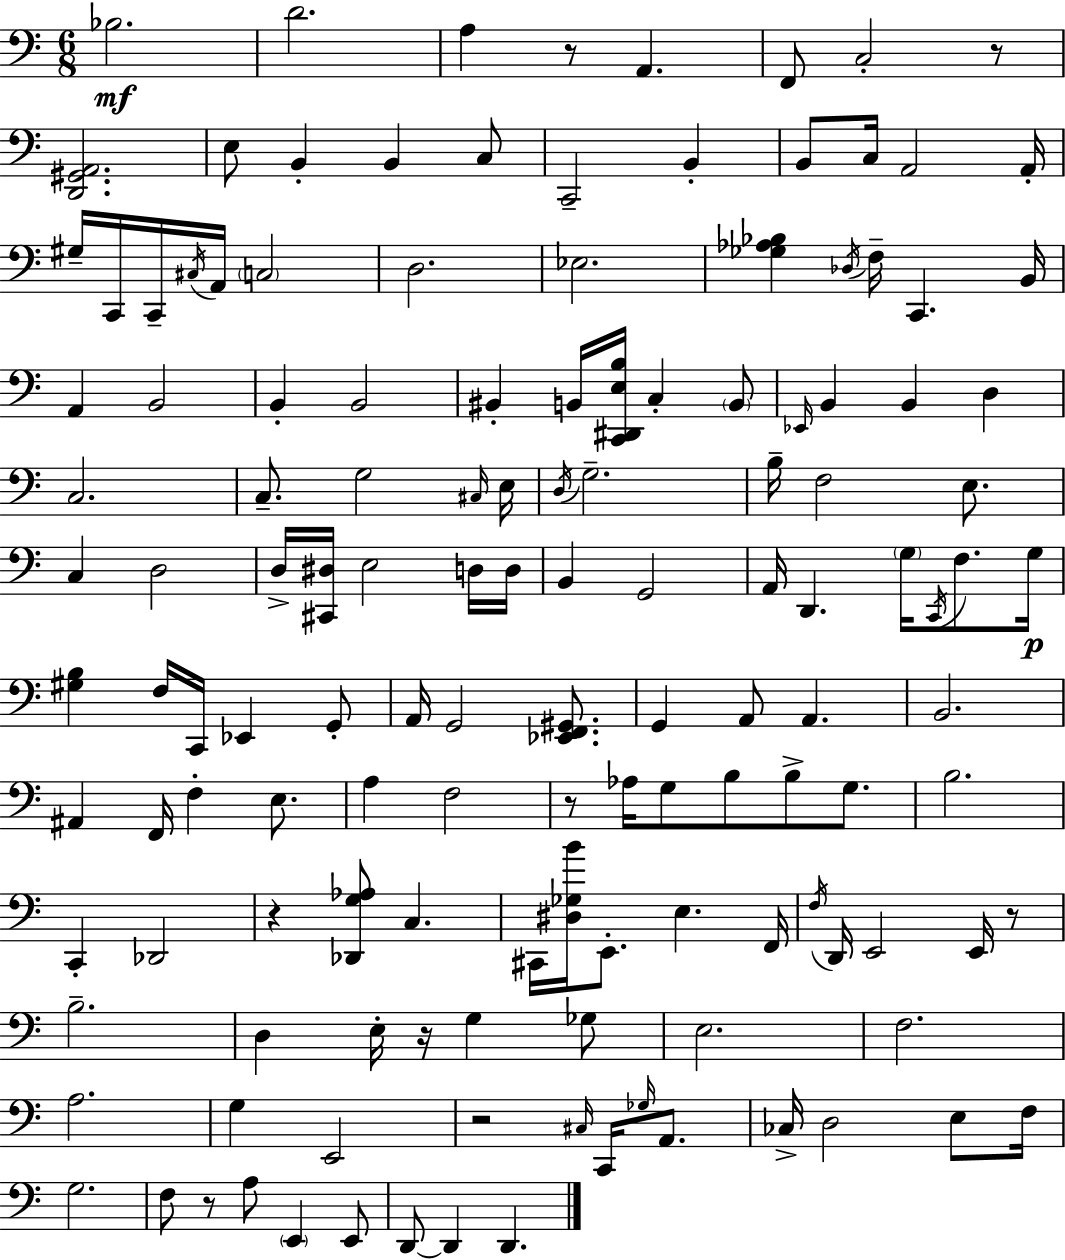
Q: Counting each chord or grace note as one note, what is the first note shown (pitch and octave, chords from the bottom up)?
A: Bb3